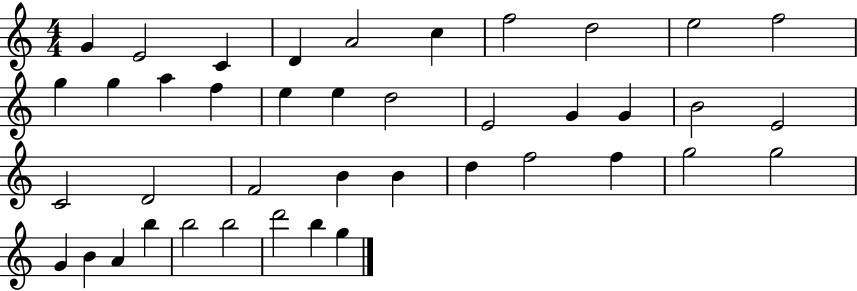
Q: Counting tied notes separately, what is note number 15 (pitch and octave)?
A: E5